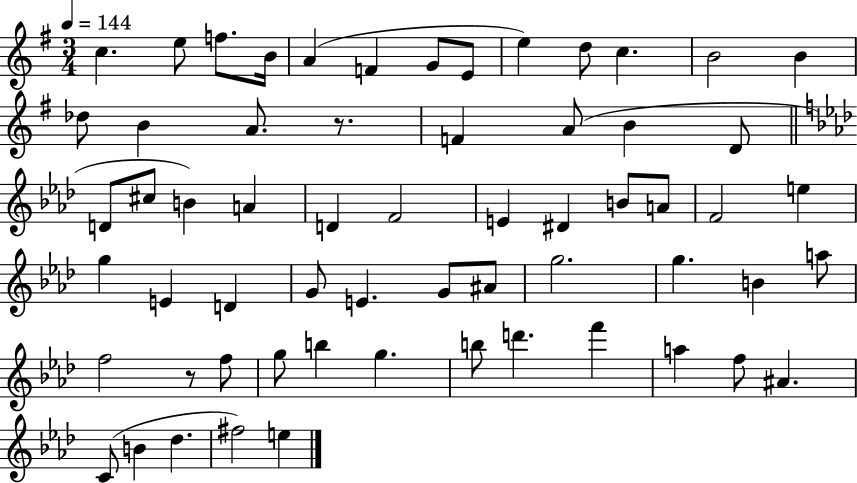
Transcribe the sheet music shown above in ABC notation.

X:1
T:
M:3/4
L:1/8
Q:1/4=144
K:G
c3 e =f3/2 B/2 | (A2 =F2 G E | e2) d c3 | B4 B2 |
_d B2 A3/2 z3/2 | =F2 (A B2 D ||
K:Fm
=D ^c =B2) =A2 | =D2 F4 | =E2 ^D2 =B =A | F4 =e2 |
g2 =E2 =D2 | G =E3 G ^A | g6 | g3 =B2 =a |
f4 z f | g =b2 g3 | =b =d'3 f'2 | =a2 f ^A3 |
(C =B2 d3 | ^f4) =e2 |]